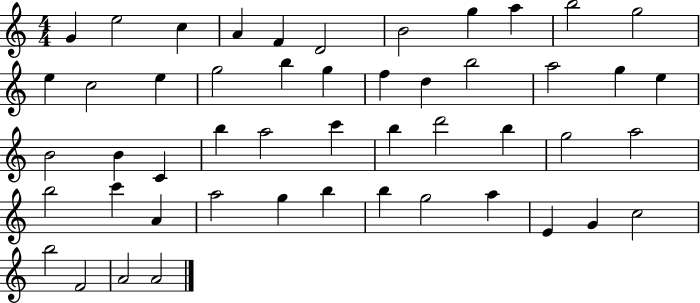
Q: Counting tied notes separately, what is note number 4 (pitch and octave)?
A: A4